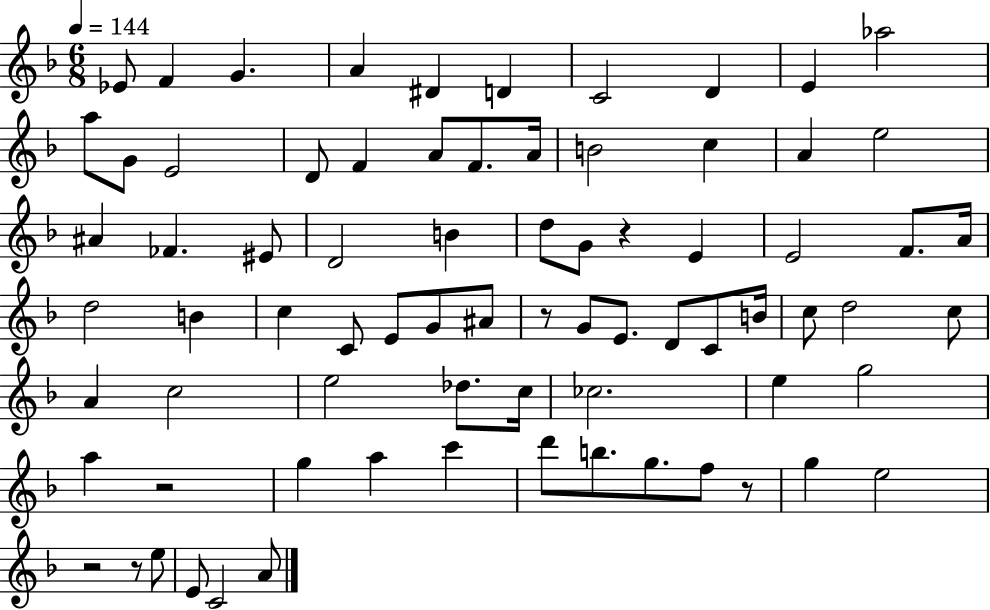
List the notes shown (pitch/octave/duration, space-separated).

Eb4/e F4/q G4/q. A4/q D#4/q D4/q C4/h D4/q E4/q Ab5/h A5/e G4/e E4/h D4/e F4/q A4/e F4/e. A4/s B4/h C5/q A4/q E5/h A#4/q Fb4/q. E#4/e D4/h B4/q D5/e G4/e R/q E4/q E4/h F4/e. A4/s D5/h B4/q C5/q C4/e E4/e G4/e A#4/e R/e G4/e E4/e. D4/e C4/e B4/s C5/e D5/h C5/e A4/q C5/h E5/h Db5/e. C5/s Cb5/h. E5/q G5/h A5/q R/h G5/q A5/q C6/q D6/e B5/e. G5/e. F5/e R/e G5/q E5/h R/h R/e E5/e E4/e C4/h A4/e